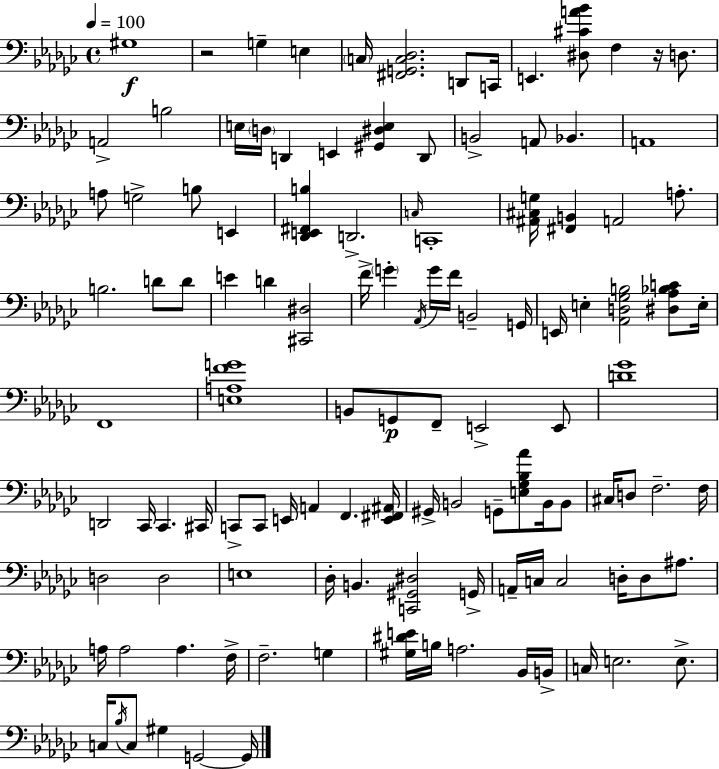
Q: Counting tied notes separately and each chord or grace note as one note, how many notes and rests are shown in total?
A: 116